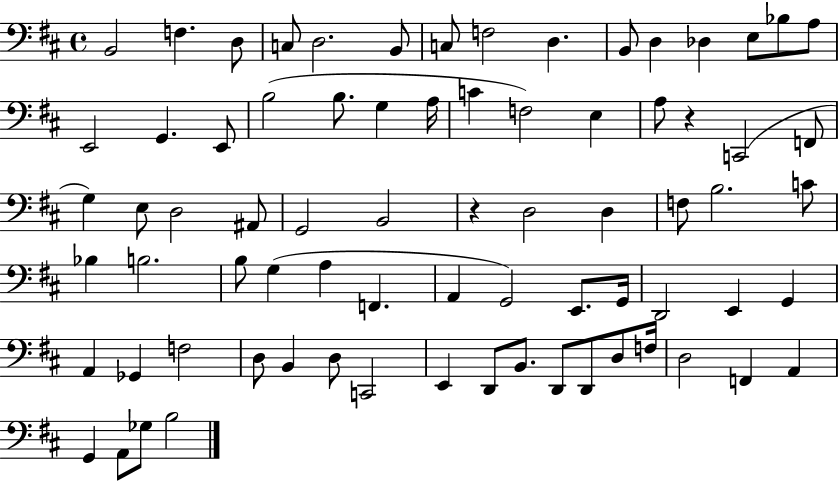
X:1
T:
M:C
L:1/8
K:D clef=bass
B,,4 =F,3 D, | =C, D,6 B,, | =C, =F,4 D,3 | B,, D,2 _D,2 E, _B, A, |
E,,4 G,,3 E,, | (B,4 B,3/2 G,2 A,/2 | =C2 =F,4) E,2 | A, z2 (=C,,4 =F,, |
G,2) E, D,4 ^A,, | G,,4 B,,4 | z2 D,4 D,2 | =F, B,6 =C |
_B,2 =B,6 | B, (G,2 A,2 =F,,3 | A,,2 G,,4) E,,3/2 G,,/2 | D,,4 E,,2 G,,2 |
A,,2 _G,,2 =F,4 | D, B,,2 D, =C,,4 | E,,2 D,, B,,3/2 D,, D,, D, =F,/2 | D,4 =F,,2 A,,2 |
G,,2 A,, _G, B,4 |]